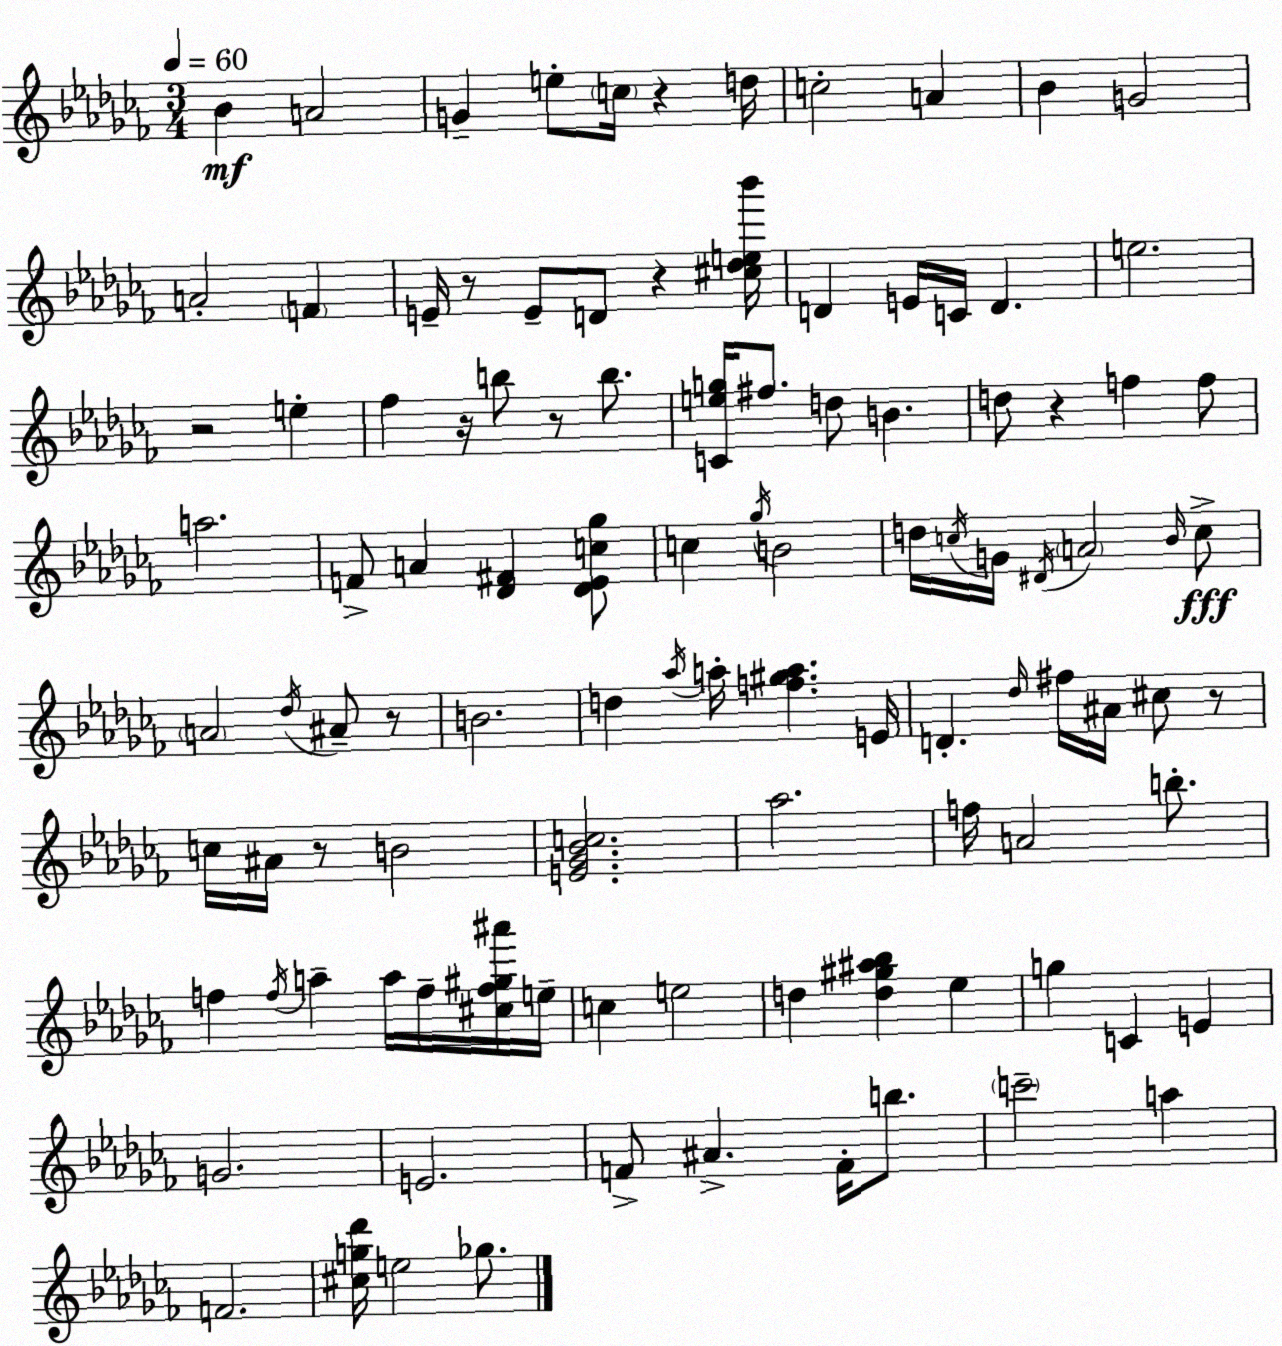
X:1
T:
M:3/4
L:1/8
Q:1/4=60
K:Abm
!mf!B2 =A4 | !tenuto!=G2 .=e =c/2 z2 =d/2 | .=c4 =A2 | B2 =G4 |
.=A4 =F2 | !tenuto!=E/2 z !tenuto!=E =D z2 [^c_d=eb']/2 | =D2 =E/2 =C/2 =D3 | =e6 |
z4 .=e2 | f2 z/2 =b z =b3/2 | [=C=e=g]/2 ^f3/2 =d =B3 | =d z2 =f2 =f |
=a6 | !accent!=F =A2 [D^F]2 [DE=cg] | =c2 {/g/2} =B4 | =d/2 {/=c/2} =G/2 {/^D/2} =A4 {B/2} !fff!!accent!=c |
=A4 {/d/2} !tenuto!^A z | =B6 | =d2 {/a/2} .=a/2 [=f^g=a]3 =E/2 | .=D3 {_d/2} ^f/2 ^A/2 ^c z |
=c/2 ^A/2 z =B4 | [=EGB=c]6 | a6 | =f/2 =A4 .=b3/2 |
=f2 {/=f/2} !tenuto!=a2 =a/2 !tenuto!=f/2 [^c=f^g^a']/2 !tenuto!=e/2 | =c2 =e4 | =d2 [=d^g^ab]2 e2 | =g2 =C2 =E2 |
=G6 | =E6 | !accent!=F !accent!^A3 .=F/2 =b3/2 | !tenuto!=c'4 =a2 |
=F6 | [^c=gd']/2 =e4 _g3/2 |]